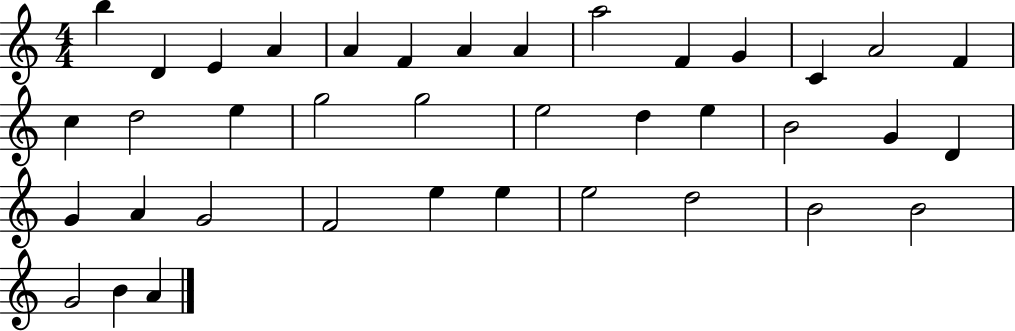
B5/q D4/q E4/q A4/q A4/q F4/q A4/q A4/q A5/h F4/q G4/q C4/q A4/h F4/q C5/q D5/h E5/q G5/h G5/h E5/h D5/q E5/q B4/h G4/q D4/q G4/q A4/q G4/h F4/h E5/q E5/q E5/h D5/h B4/h B4/h G4/h B4/q A4/q